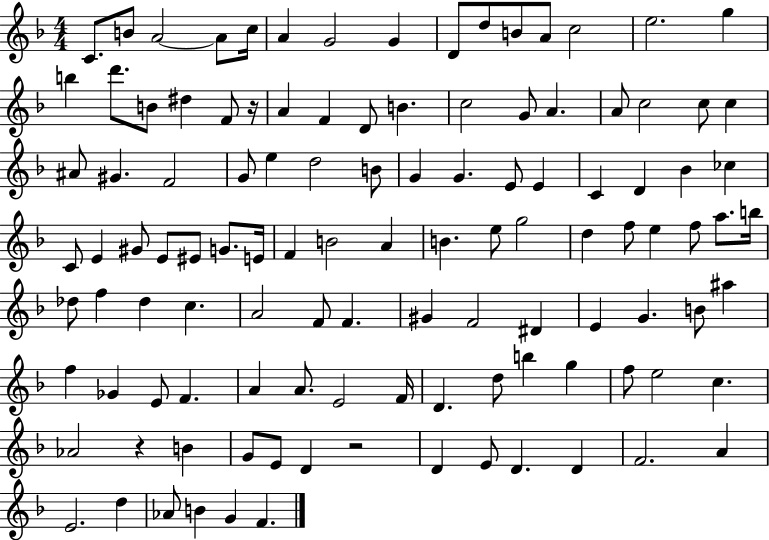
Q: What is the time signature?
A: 4/4